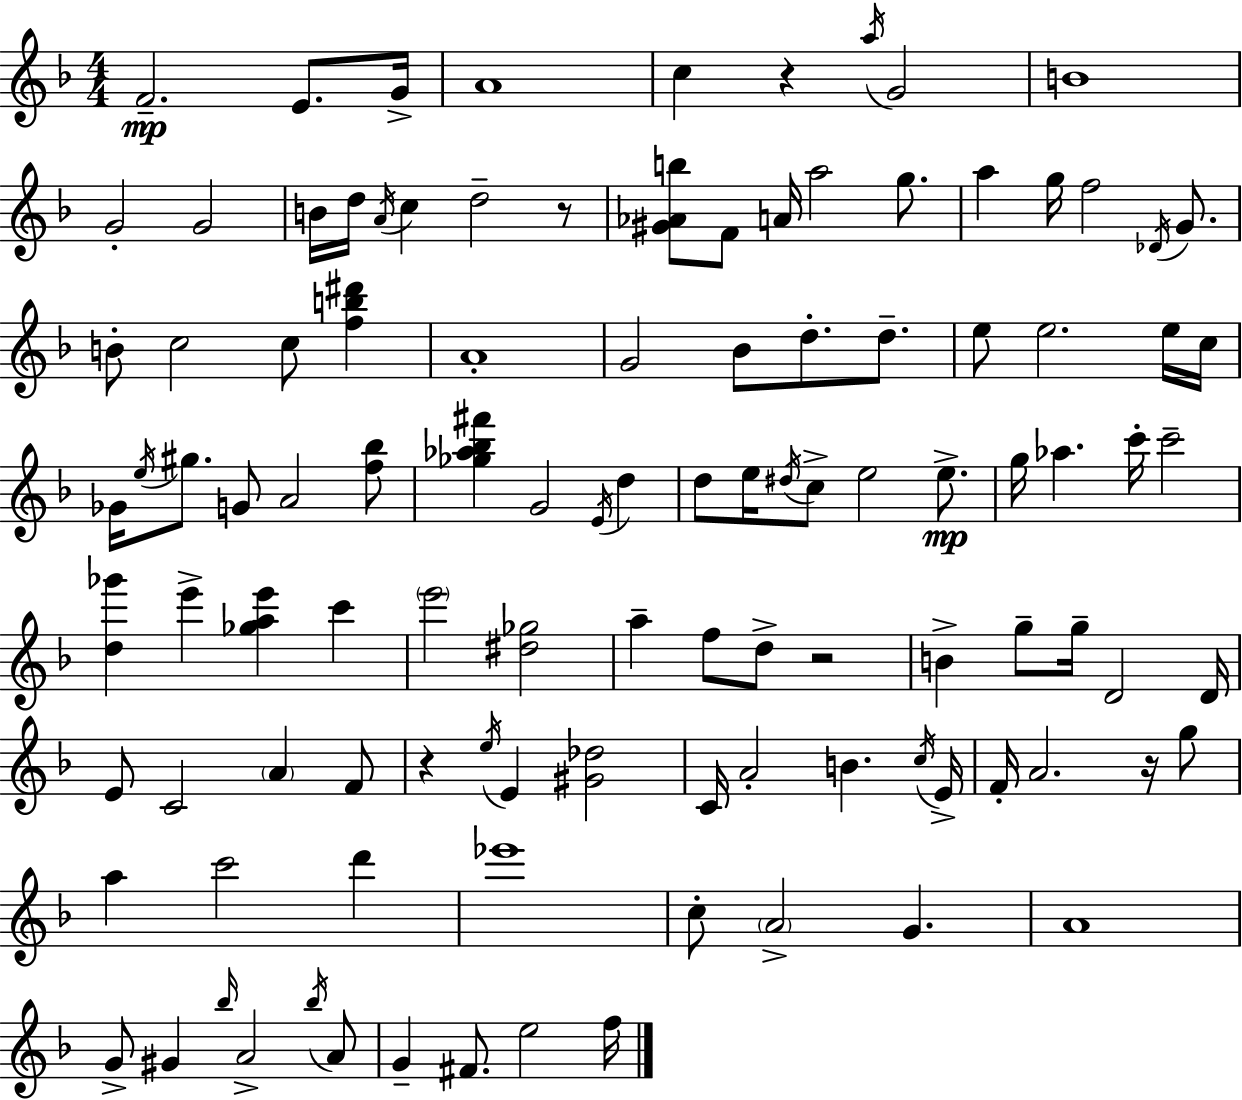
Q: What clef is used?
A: treble